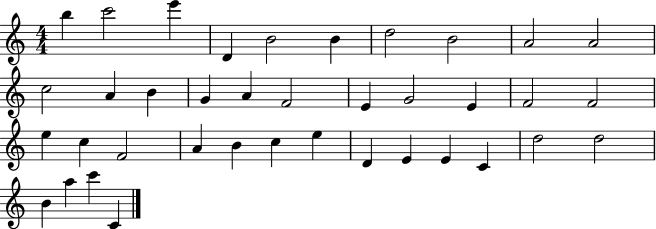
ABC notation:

X:1
T:
M:4/4
L:1/8
K:C
b2 c'4 e'2 | D2 B4 B2 | d4 B4 | A4 A4 |
c4 A2 B2 | G2 A2 F4 | E2 G4 E2 | F4 F4 |
e2 c2 F4 | A2 B2 c2 e2 | D2 E2 E2 C2 | d4 d4 |
B2 a2 c'2 C2 |]